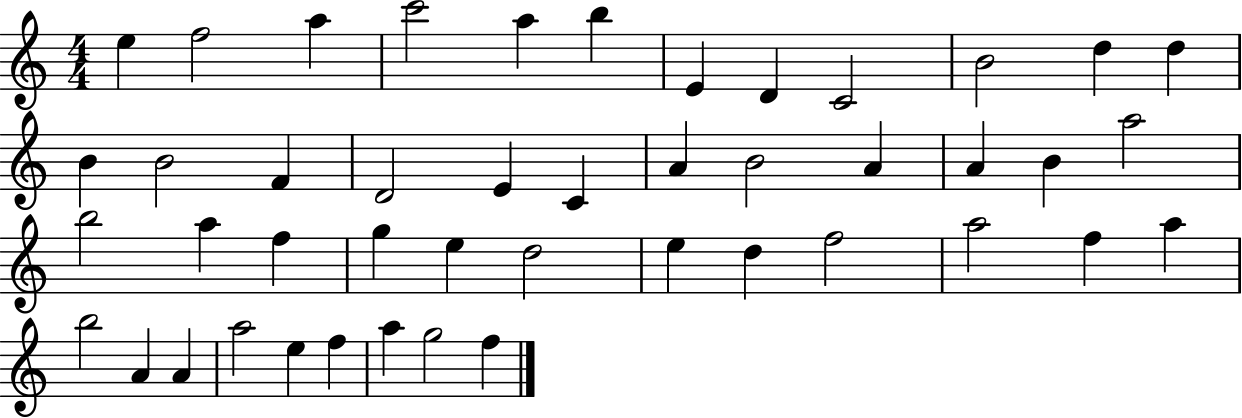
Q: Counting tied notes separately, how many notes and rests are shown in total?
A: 45